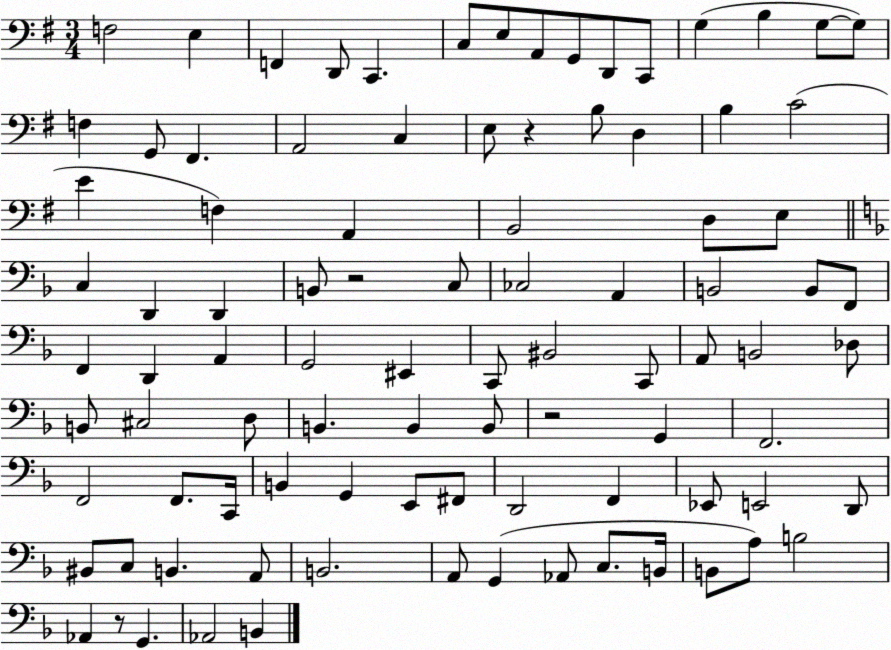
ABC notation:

X:1
T:
M:3/4
L:1/8
K:G clef=bass
=F,4 E,2 | =F,,2 D,, C,,3 | C, E, A,, G,, D,, C,, | (G,2 B,2 G,- G,) |
=F,2 G,, ^F,,3 | A,,4 C,2 | E, z2 B, D,2 | B,2 (C4 |
E2 =F,2) A,,2 | B,,4 D, E, ||
K:F clef=bass
C,2 D,,2 D,,2 | =B,, z4 C, | _C,4 A,,2 | =B,,4 =B,, F,, |
F,,2 D,,2 A,,2 | G,,4 ^E,,2 | C,, ^B,,4 C,, | A,, =B,,4 _D, |
=B,, ^C,4 D, | =B,,3 =B,,2 =B,, | z4 G,,2 | F,,6 |
F,,4 F,,3/2 C,,/2 | =B,,2 G,,2 E,, ^F,, | D,,4 F,,2 | _E,, =E,,4 D,, |
^B,, C, =B,,3 A,, | =B,,6 | A,, (G,,2 _A,, C,3/2 =B,,/2 | =B,, A,) =B,4 |
_A,,2 z G,,3 | _A,,4 =B,,2 |]